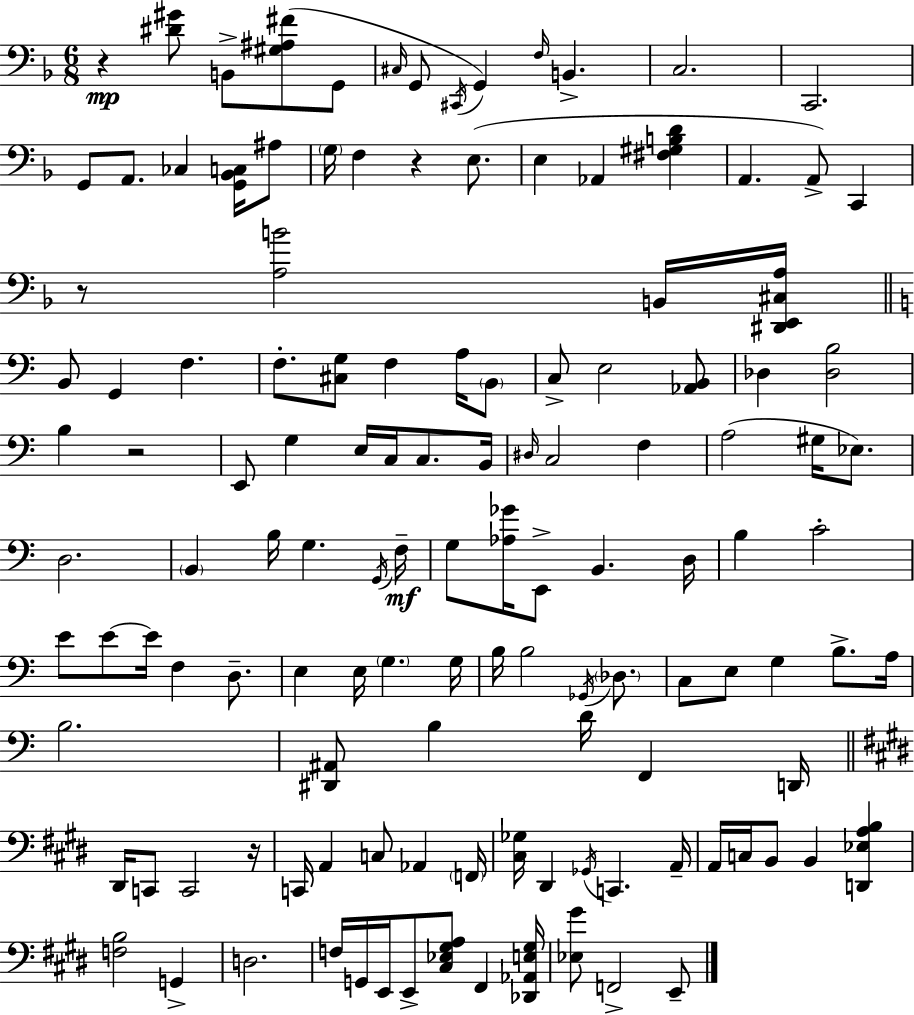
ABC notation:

X:1
T:
M:6/8
L:1/8
K:F clef=bass
!mp!z2 [^D^G] !accent!=B,, ([^G,^A,^F] =G,, | {^C,/2} G,, {/^C,,/2} G,,2) {F,/2} !accent!=B,,3 | C,6 | C,,6 |
G,, A,,3/2 _C,2 [G,,B,,=C,]/2 ^A, | G,/2 F,2 z2 (E,3/2 | E,2 _A,,2 [^F,^G,=B,D]2 | A,,3 !accent!A,,) C,,2 |
z [A,=B]4 =B,,/2 [^D,,E,,^C,A,]/2 ||
K:C clef=bass
B,, G,,2 F,3 | .F,3/2 [^C,G,] F,2 A,/2 B,, | !accent!C, E,4 [_A,,B,,] | _D,2 [_D,B,]4 |
B,2 z4 | E,, G,2 E,/2 C,/2 C,3/2 B,,/2 | {^D,/2} C,4 F,2 | (A,4 ^G,/2 _E,3/2) |
D,6 | B,,2 B,/2 G,3 {/G,,/2} !mf!!tenuto!F,/2 | G, [_A,_G]/2 !accent!E,, B,,3 D,/2 | B,2 .C4 |
E E- E/2 F,2 !tenuto!D,3/2 | E,2 E,/2 G,3 G,/2 | B,/2 B,4 {/_G,,/2} _D,3/2 | C, E, G,2 !accent!B,3/2 A,/2 |
B,6 | [^D,,^A,,] B,2 =D/2 F,,2 =D,,/2 ||
K:E clef=bass
D,,/2 =C,, =C,,4 z/2 | =C,,/2 A,,2 =C, _A,,2 =F,,/2 | [C,_G,]/2 D,,2 {/_G,,/2} =C,,3 !tenuto!A,,/2 | A,,/2 =C,/2 B,, B,,2 [=D,,_E,A,B,]2 |
[=F,B,]4 !accent!=G,,2 | =D,6 | =F,/2 =G,,/2 E,,/2 !accent!E,, [C,_E,^G,A,] ^F,,2 [_D,,_A,,=E,^G,]/2 | [_E,G] !accent!=F,,4 !tenuto!=E,, |]